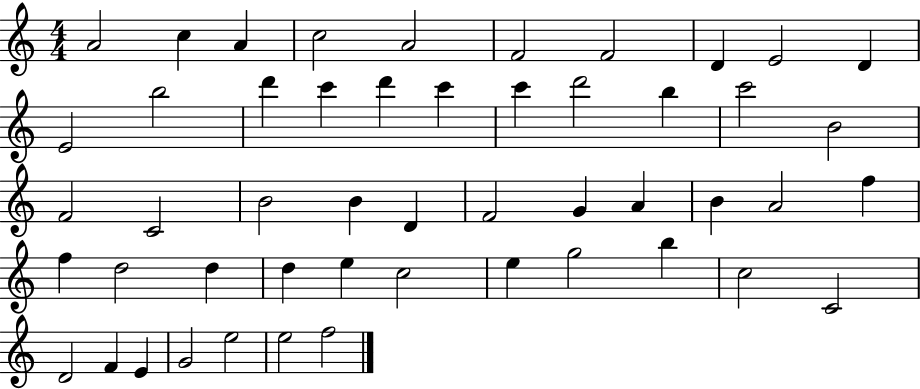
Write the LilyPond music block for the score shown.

{
  \clef treble
  \numericTimeSignature
  \time 4/4
  \key c \major
  a'2 c''4 a'4 | c''2 a'2 | f'2 f'2 | d'4 e'2 d'4 | \break e'2 b''2 | d'''4 c'''4 d'''4 c'''4 | c'''4 d'''2 b''4 | c'''2 b'2 | \break f'2 c'2 | b'2 b'4 d'4 | f'2 g'4 a'4 | b'4 a'2 f''4 | \break f''4 d''2 d''4 | d''4 e''4 c''2 | e''4 g''2 b''4 | c''2 c'2 | \break d'2 f'4 e'4 | g'2 e''2 | e''2 f''2 | \bar "|."
}